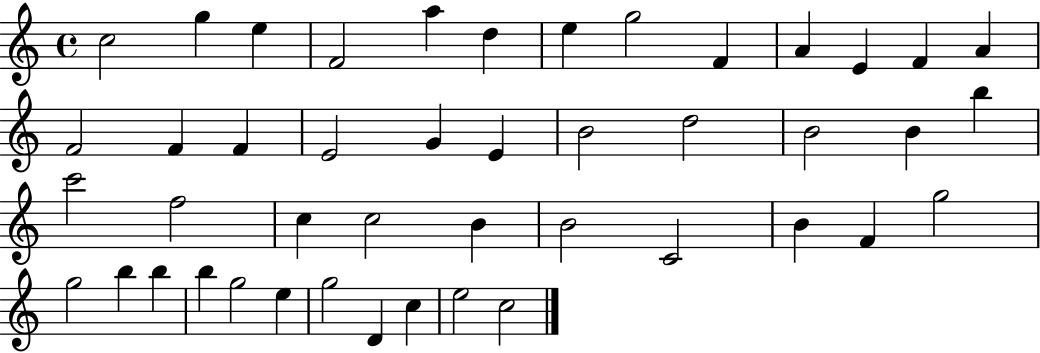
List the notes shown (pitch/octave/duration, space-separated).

C5/h G5/q E5/q F4/h A5/q D5/q E5/q G5/h F4/q A4/q E4/q F4/q A4/q F4/h F4/q F4/q E4/h G4/q E4/q B4/h D5/h B4/h B4/q B5/q C6/h F5/h C5/q C5/h B4/q B4/h C4/h B4/q F4/q G5/h G5/h B5/q B5/q B5/q G5/h E5/q G5/h D4/q C5/q E5/h C5/h